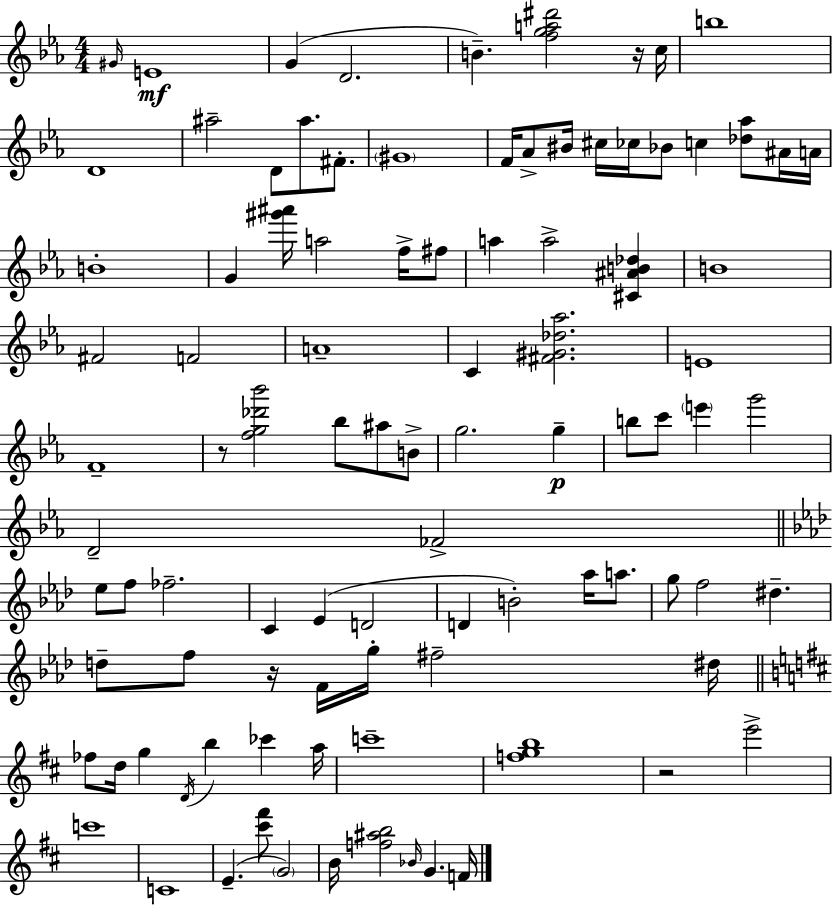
X:1
T:
M:4/4
L:1/8
K:Eb
{^G/2} !mf!=E8 | (G2 D6 | !tenuto!=B3) [fg=a^d']4 z/2 c/2 | =b8 |
D8 | !tenuto!^a4 D ^a3/2 .^F3/2 | ^G8 | F/2 !accent!A ^B/2 ^c/2 _c/2 _B =c2 [_da] ^A/2 =A/2 |
.=B8 | G2 [^g'^a']/2 =a4 !accent!f/2 ^f | =a2 !accent!=a4 [^C^A=B_d]2 | =B8 |
^F4 =F4 | !tenuto!=A8 | C2 [^F^G_da]6 | =E8 |
!tenuto!F8 | z [fg_d'b']4 b ^a !accent!=B | g6 !p!!tenuto!g2 | =b c' =e'2 g'4 |
!tenuto!D4 !accent!_F4 ||
K:Ab
e f !tenuto!_f6 | C2 (E2 =D4 | =D2 .=B4) a/2 =a3/2 | g f4 !tenuto!^d3 |
!tenuto!=d f z/2 F/2 .g/2 !tenuto!^f4 ^d/2 ||
K:Bm
_f d/2 g2 {/D/2} b2 _c'2 a/2 | !tenuto!=c'8 | [=fgb]8 | z4 !accent!e'4 |
=c'8 | =C8 | (!tenuto!E3 [c'f'] G4) | B/2 [=f^ab]4 {_B/2} G3 =F/2 |]